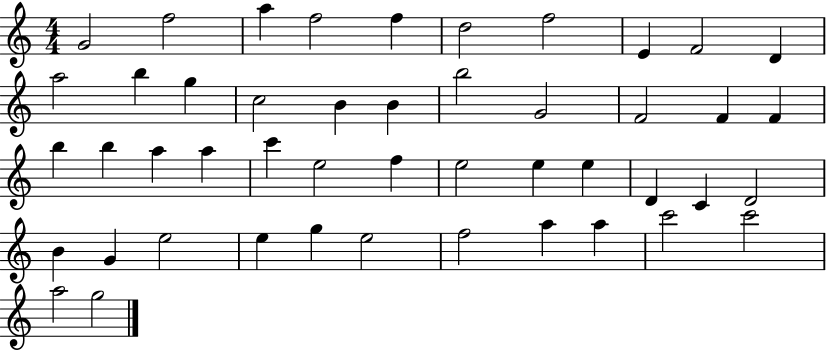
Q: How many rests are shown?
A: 0